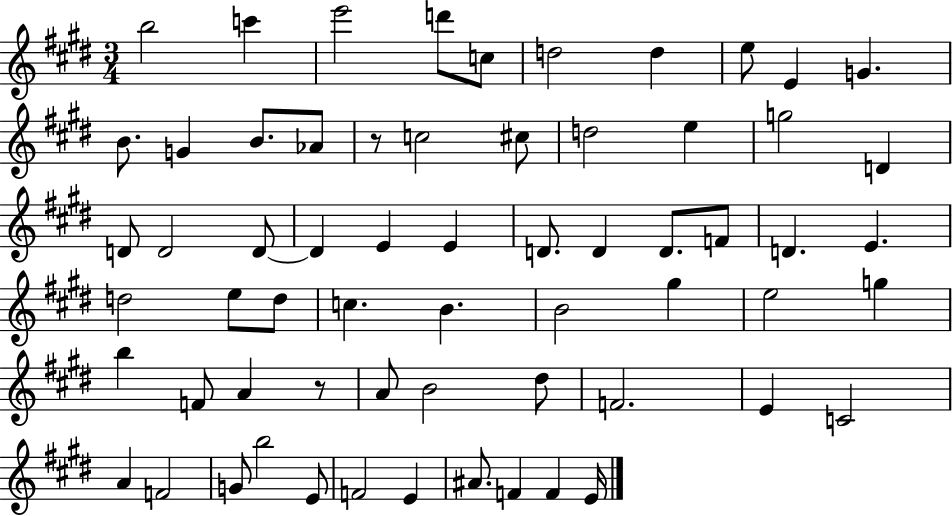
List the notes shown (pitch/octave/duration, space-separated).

B5/h C6/q E6/h D6/e C5/e D5/h D5/q E5/e E4/q G4/q. B4/e. G4/q B4/e. Ab4/e R/e C5/h C#5/e D5/h E5/q G5/h D4/q D4/e D4/h D4/e D4/q E4/q E4/q D4/e. D4/q D4/e. F4/e D4/q. E4/q. D5/h E5/e D5/e C5/q. B4/q. B4/h G#5/q E5/h G5/q B5/q F4/e A4/q R/e A4/e B4/h D#5/e F4/h. E4/q C4/h A4/q F4/h G4/e B5/h E4/e F4/h E4/q A#4/e. F4/q F4/q E4/s